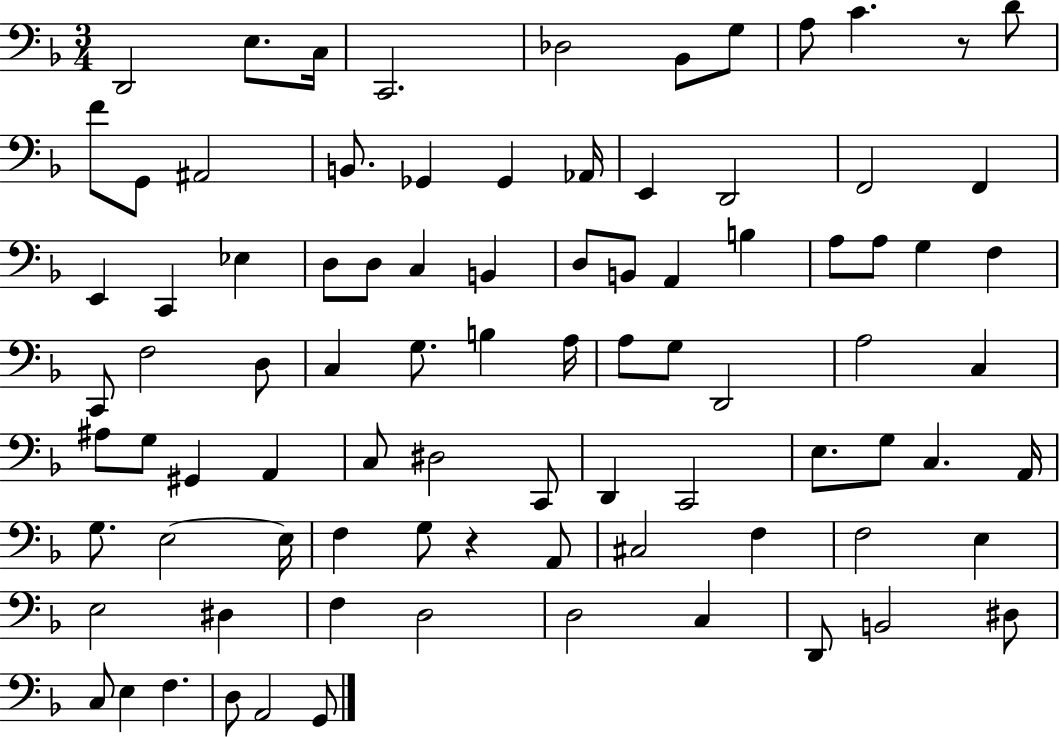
D2/h E3/e. C3/s C2/h. Db3/h Bb2/e G3/e A3/e C4/q. R/e D4/e F4/e G2/e A#2/h B2/e. Gb2/q Gb2/q Ab2/s E2/q D2/h F2/h F2/q E2/q C2/q Eb3/q D3/e D3/e C3/q B2/q D3/e B2/e A2/q B3/q A3/e A3/e G3/q F3/q C2/e F3/h D3/e C3/q G3/e. B3/q A3/s A3/e G3/e D2/h A3/h C3/q A#3/e G3/e G#2/q A2/q C3/e D#3/h C2/e D2/q C2/h E3/e. G3/e C3/q. A2/s G3/e. E3/h E3/s F3/q G3/e R/q A2/e C#3/h F3/q F3/h E3/q E3/h D#3/q F3/q D3/h D3/h C3/q D2/e B2/h D#3/e C3/e E3/q F3/q. D3/e A2/h G2/e